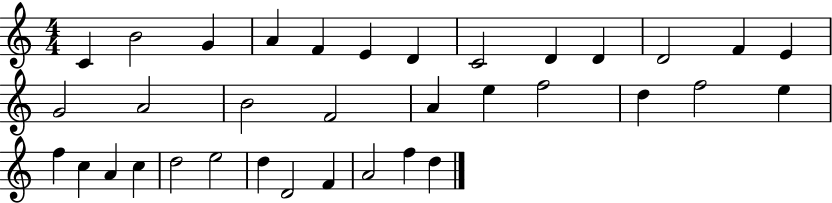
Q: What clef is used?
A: treble